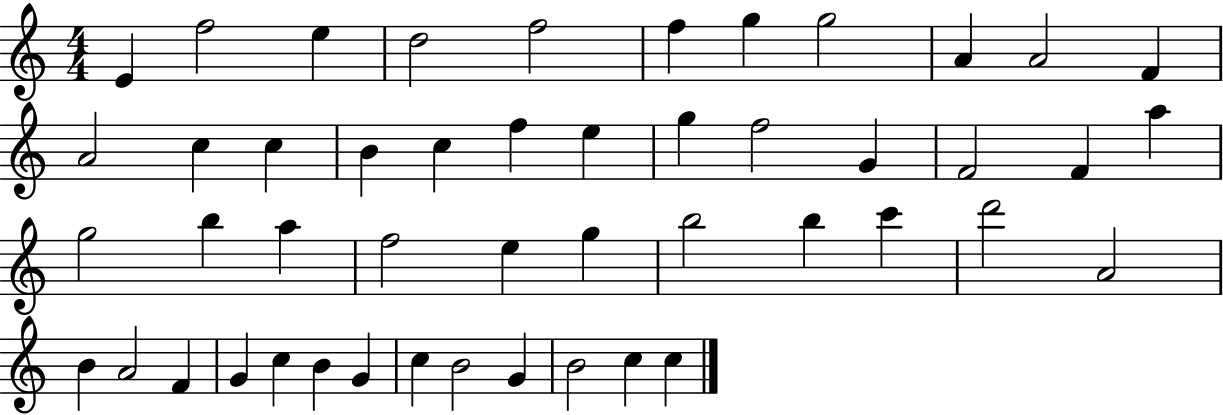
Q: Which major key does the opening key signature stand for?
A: C major